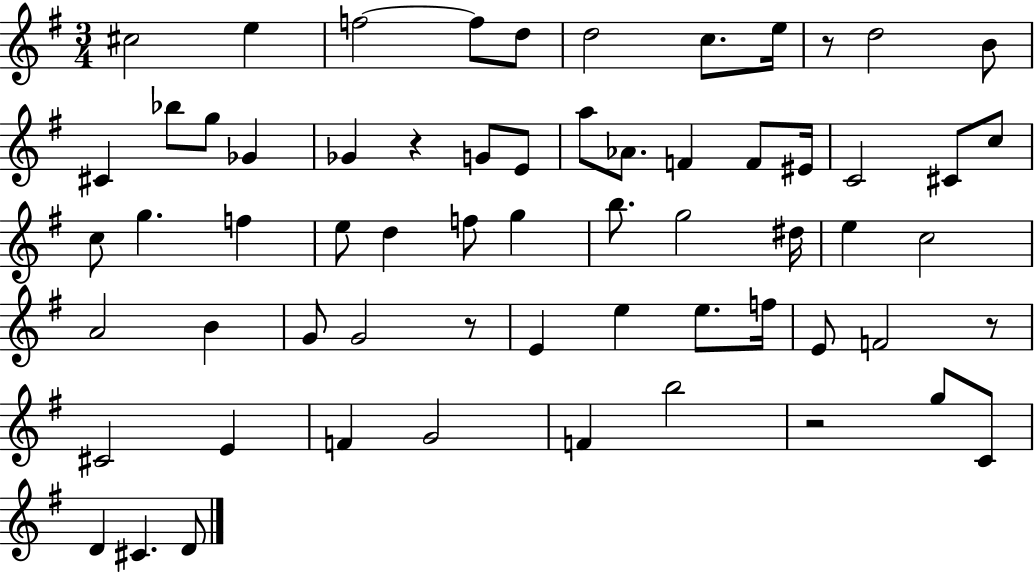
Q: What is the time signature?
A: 3/4